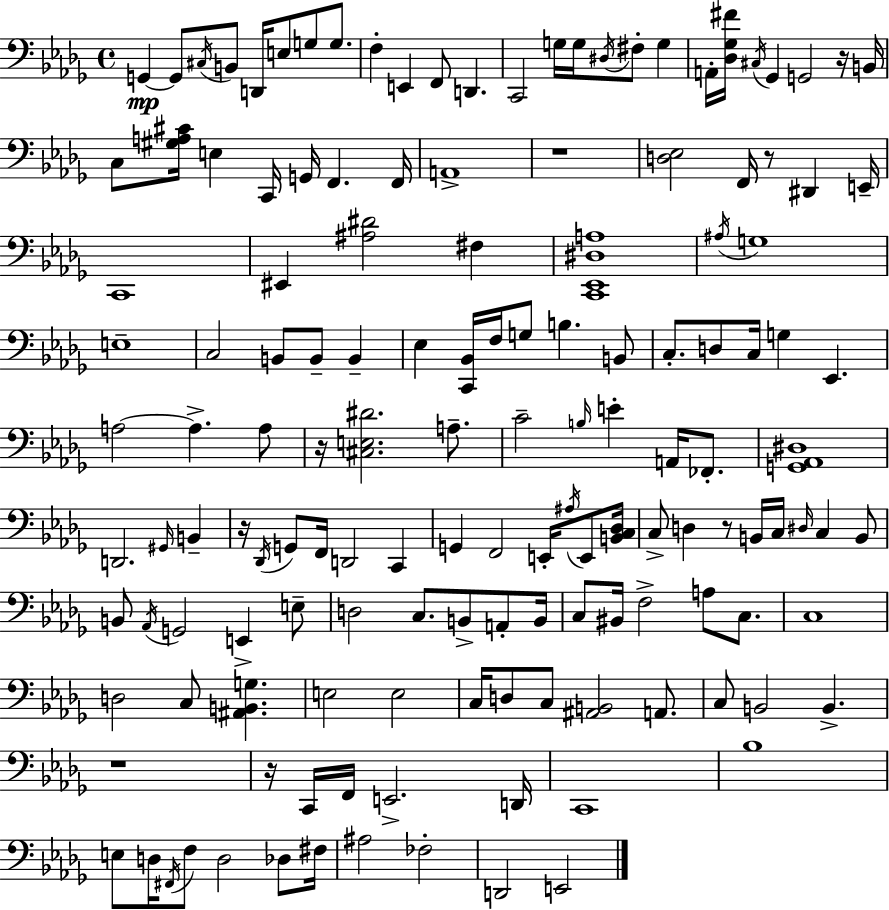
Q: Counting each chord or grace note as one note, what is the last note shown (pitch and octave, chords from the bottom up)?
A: E2